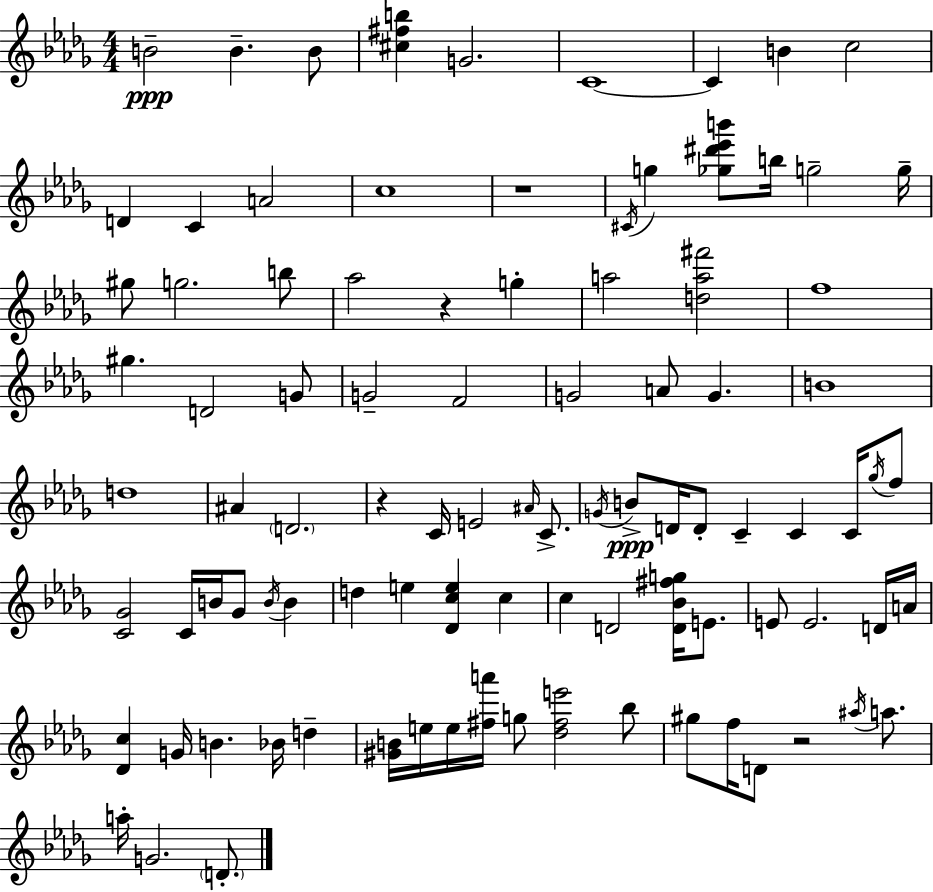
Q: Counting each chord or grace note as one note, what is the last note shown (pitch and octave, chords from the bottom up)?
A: D4